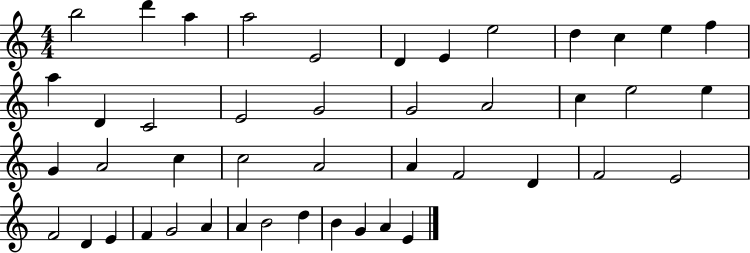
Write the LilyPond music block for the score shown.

{
  \clef treble
  \numericTimeSignature
  \time 4/4
  \key c \major
  b''2 d'''4 a''4 | a''2 e'2 | d'4 e'4 e''2 | d''4 c''4 e''4 f''4 | \break a''4 d'4 c'2 | e'2 g'2 | g'2 a'2 | c''4 e''2 e''4 | \break g'4 a'2 c''4 | c''2 a'2 | a'4 f'2 d'4 | f'2 e'2 | \break f'2 d'4 e'4 | f'4 g'2 a'4 | a'4 b'2 d''4 | b'4 g'4 a'4 e'4 | \break \bar "|."
}